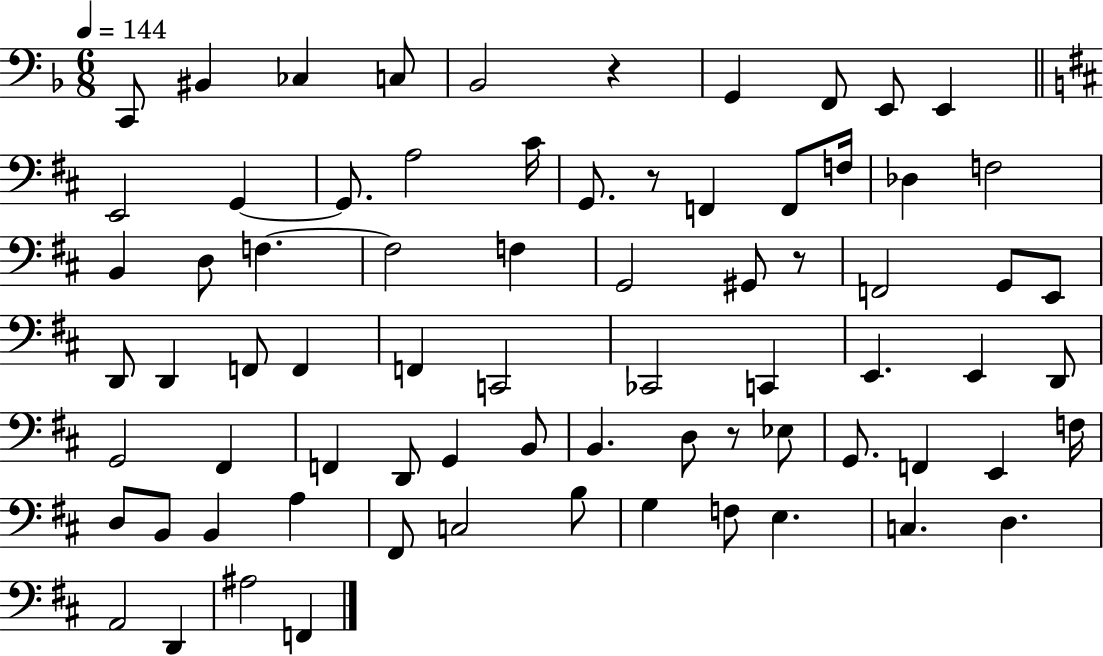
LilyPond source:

{
  \clef bass
  \numericTimeSignature
  \time 6/8
  \key f \major
  \tempo 4 = 144
  c,8 bis,4 ces4 c8 | bes,2 r4 | g,4 f,8 e,8 e,4 | \bar "||" \break \key d \major e,2 g,4~ | g,8. a2 cis'16 | g,8. r8 f,4 f,8 f16 | des4 f2 | \break b,4 d8 f4.~ | f2 f4 | g,2 gis,8 r8 | f,2 g,8 e,8 | \break d,8 d,4 f,8 f,4 | f,4 c,2 | ces,2 c,4 | e,4. e,4 d,8 | \break g,2 fis,4 | f,4 d,8 g,4 b,8 | b,4. d8 r8 ees8 | g,8. f,4 e,4 f16 | \break d8 b,8 b,4 a4 | fis,8 c2 b8 | g4 f8 e4. | c4. d4. | \break a,2 d,4 | ais2 f,4 | \bar "|."
}